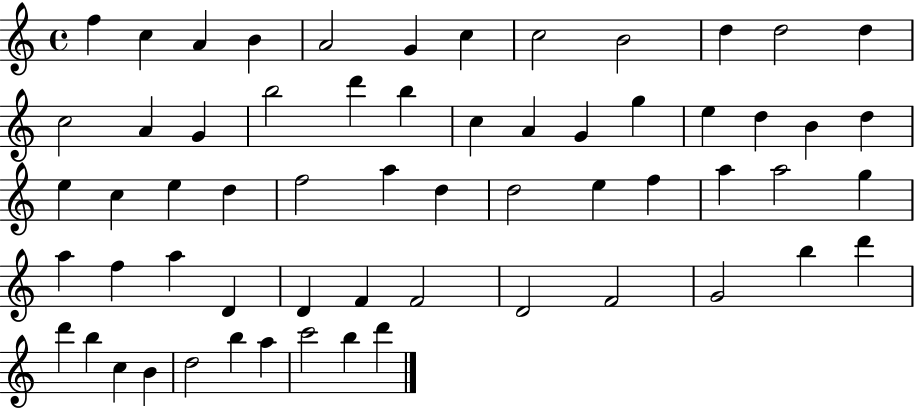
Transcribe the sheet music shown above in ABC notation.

X:1
T:
M:C
L:1/8
K:C
f2 c2 A2 B2 | A4 G2 c2 | c4 B4 | d2 d4 d2 |
c4 A2 G2 | b4 d'2 b2 | c2 A2 G2 g2 | e2 d2 B2 d2 |
e2 c2 e2 d2 | f4 a2 d2 | d4 e2 f2 | a2 a4 g2 |
a2 f2 a2 D2 | D2 F2 F4 | D4 F4 | G4 b2 d'2 |
d'2 b2 c2 B2 | d4 b2 a2 | c'4 b2 d'2 |]